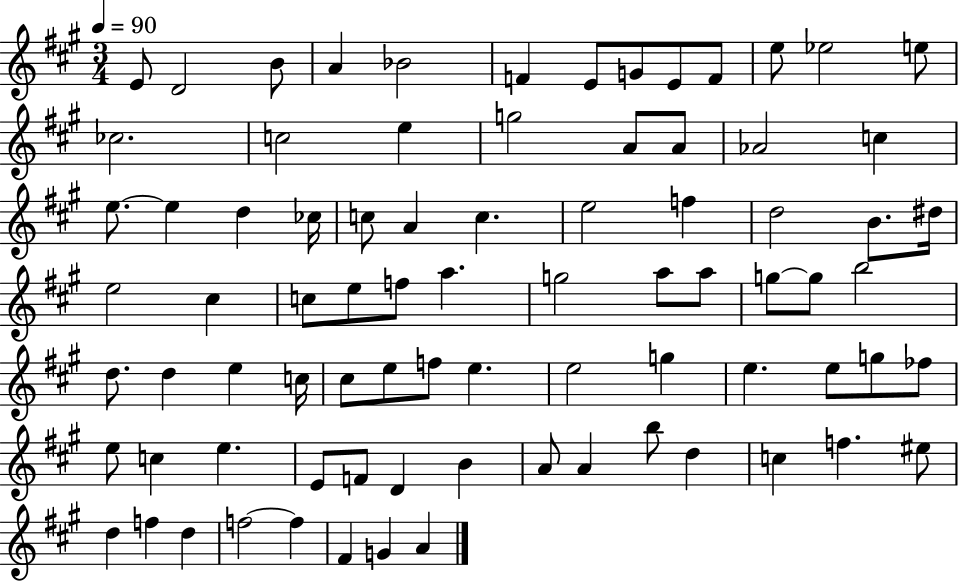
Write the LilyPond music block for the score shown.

{
  \clef treble
  \numericTimeSignature
  \time 3/4
  \key a \major
  \tempo 4 = 90
  e'8 d'2 b'8 | a'4 bes'2 | f'4 e'8 g'8 e'8 f'8 | e''8 ees''2 e''8 | \break ces''2. | c''2 e''4 | g''2 a'8 a'8 | aes'2 c''4 | \break e''8.~ e''4 d''4 ces''16 | c''8 a'4 c''4. | e''2 f''4 | d''2 b'8. dis''16 | \break e''2 cis''4 | c''8 e''8 f''8 a''4. | g''2 a''8 a''8 | g''8~ g''8 b''2 | \break d''8. d''4 e''4 c''16 | cis''8 e''8 f''8 e''4. | e''2 g''4 | e''4. e''8 g''8 fes''8 | \break e''8 c''4 e''4. | e'8 f'8 d'4 b'4 | a'8 a'4 b''8 d''4 | c''4 f''4. eis''8 | \break d''4 f''4 d''4 | f''2~ f''4 | fis'4 g'4 a'4 | \bar "|."
}